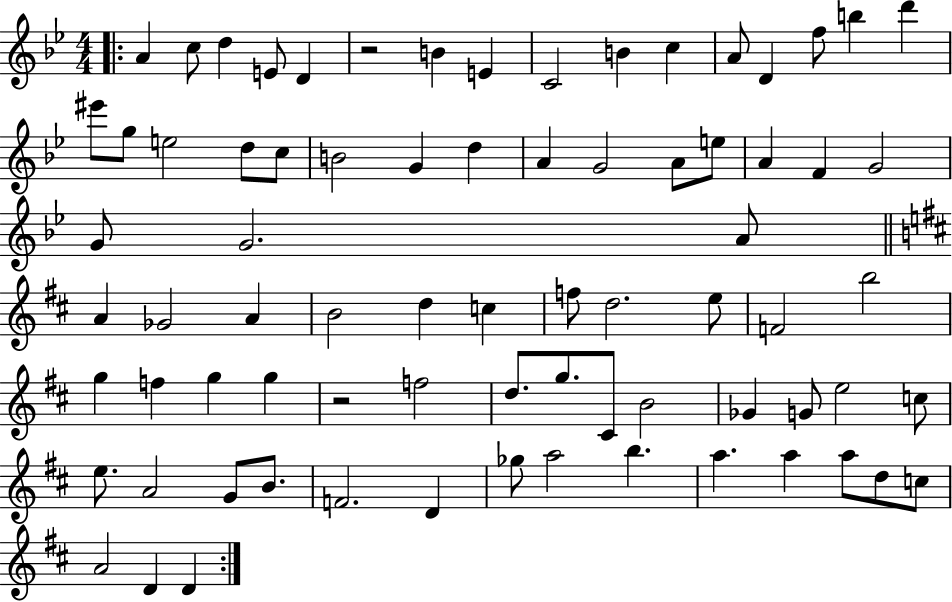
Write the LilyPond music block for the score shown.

{
  \clef treble
  \numericTimeSignature
  \time 4/4
  \key bes \major
  \repeat volta 2 { \bar ".|:" a'4 c''8 d''4 e'8 d'4 | r2 b'4 e'4 | c'2 b'4 c''4 | a'8 d'4 f''8 b''4 d'''4 | \break eis'''8 g''8 e''2 d''8 c''8 | b'2 g'4 d''4 | a'4 g'2 a'8 e''8 | a'4 f'4 g'2 | \break g'8 g'2. a'8 | \bar "||" \break \key d \major a'4 ges'2 a'4 | b'2 d''4 c''4 | f''8 d''2. e''8 | f'2 b''2 | \break g''4 f''4 g''4 g''4 | r2 f''2 | d''8. g''8. cis'8 b'2 | ges'4 g'8 e''2 c''8 | \break e''8. a'2 g'8 b'8. | f'2. d'4 | ges''8 a''2 b''4. | a''4. a''4 a''8 d''8 c''8 | \break a'2 d'4 d'4 | }
}